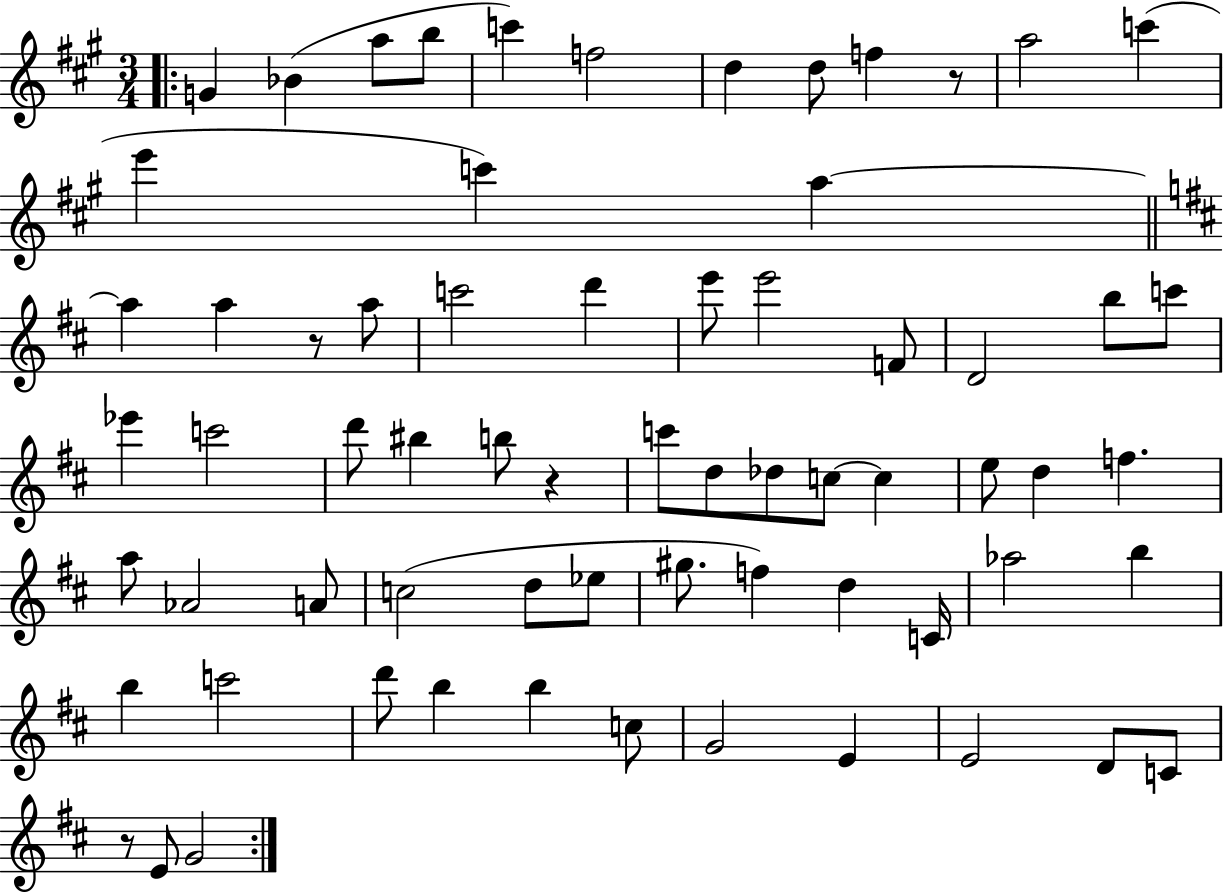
{
  \clef treble
  \numericTimeSignature
  \time 3/4
  \key a \major
  \repeat volta 2 { \bar ".|:" g'4 bes'4( a''8 b''8 | c'''4) f''2 | d''4 d''8 f''4 r8 | a''2 c'''4( | \break e'''4 c'''4) a''4~ | \bar "||" \break \key d \major a''4 a''4 r8 a''8 | c'''2 d'''4 | e'''8 e'''2 f'8 | d'2 b''8 c'''8 | \break ees'''4 c'''2 | d'''8 bis''4 b''8 r4 | c'''8 d''8 des''8 c''8~ c''4 | e''8 d''4 f''4. | \break a''8 aes'2 a'8 | c''2( d''8 ees''8 | gis''8. f''4) d''4 c'16 | aes''2 b''4 | \break b''4 c'''2 | d'''8 b''4 b''4 c''8 | g'2 e'4 | e'2 d'8 c'8 | \break r8 e'8 g'2 | }
}